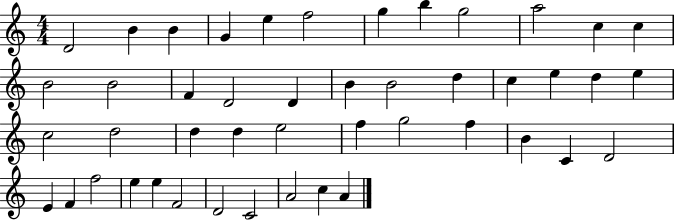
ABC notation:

X:1
T:
M:4/4
L:1/8
K:C
D4 B2 B2 | G2 e2 f4 | g2 b2 g4 | a4 c2 c2 |
B4 B4 | F2 D4 D2 | B2 B4 d2 | c2 e2 d2 e2 |
c4 d4 | d2 d2 e4 | f2 g4 f2 | B2 C2 D4 |
E2 F2 f4 | e2 e2 F4 | D4 C4 | A4 c2 A2 |]